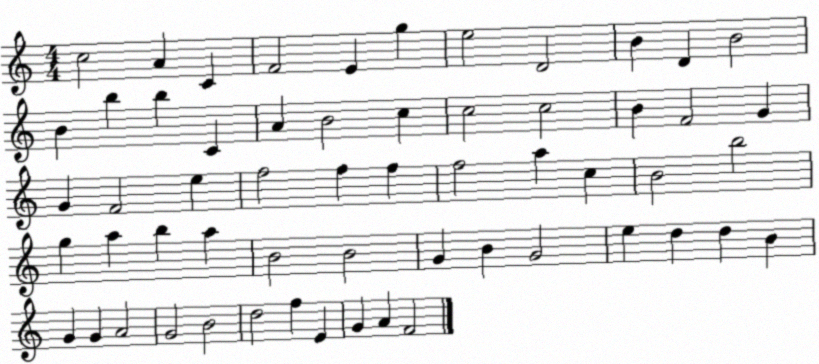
X:1
T:
M:4/4
L:1/8
K:C
c4 A2 C2 | F4 E2 g2 | e4 D4 | B2 D2 B4 |
B2 b2 b2 C2 | A2 B4 c2 | c4 c4 | B2 F4 G2 |
G2 F4 e2 | f4 f2 f2 | f4 a2 c2 | B4 b4 |
g2 a2 b2 a2 | B4 B4 | G2 B2 G4 | e2 d2 d2 B2 |
G2 G2 A4 | G4 B4 | d4 f2 E2 | G2 A2 F4 |]